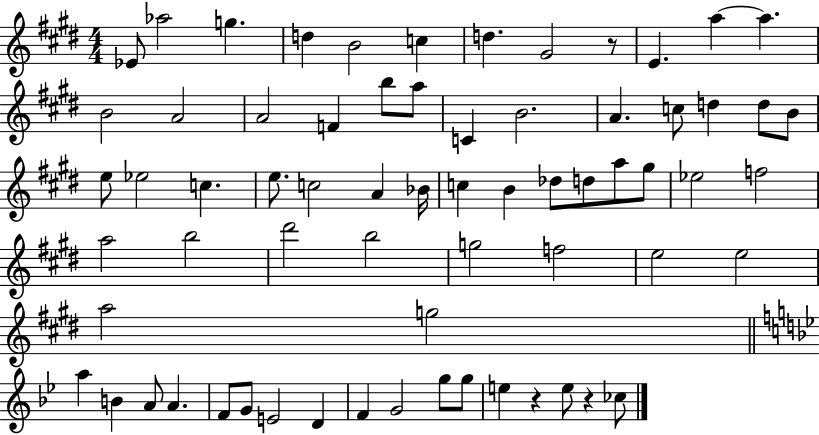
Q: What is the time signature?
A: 4/4